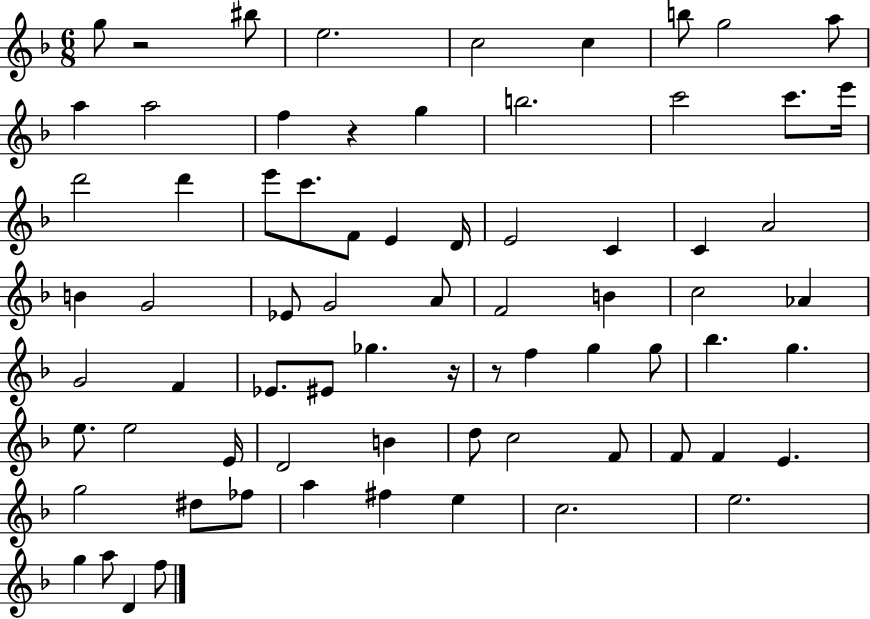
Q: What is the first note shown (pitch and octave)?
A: G5